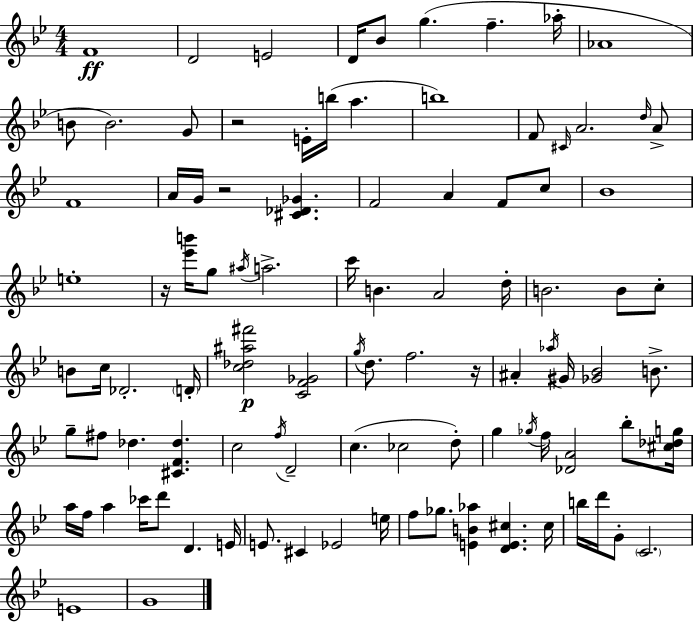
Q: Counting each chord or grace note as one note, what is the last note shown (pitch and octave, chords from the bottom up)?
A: G4